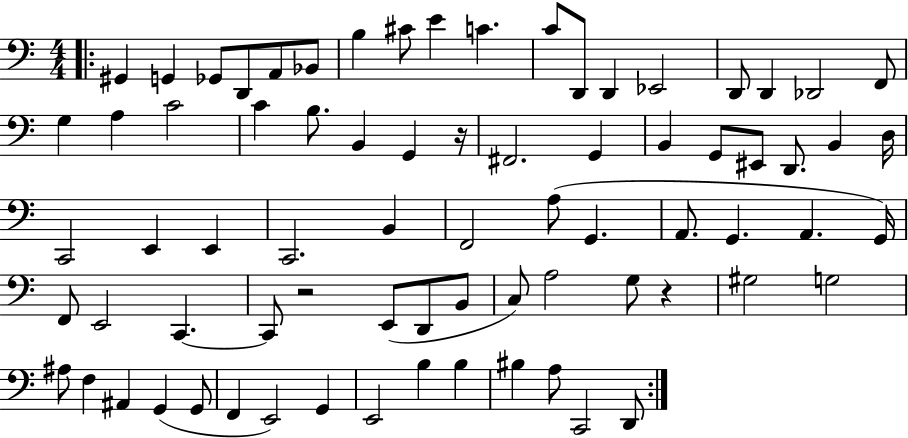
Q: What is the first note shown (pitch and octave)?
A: G#2